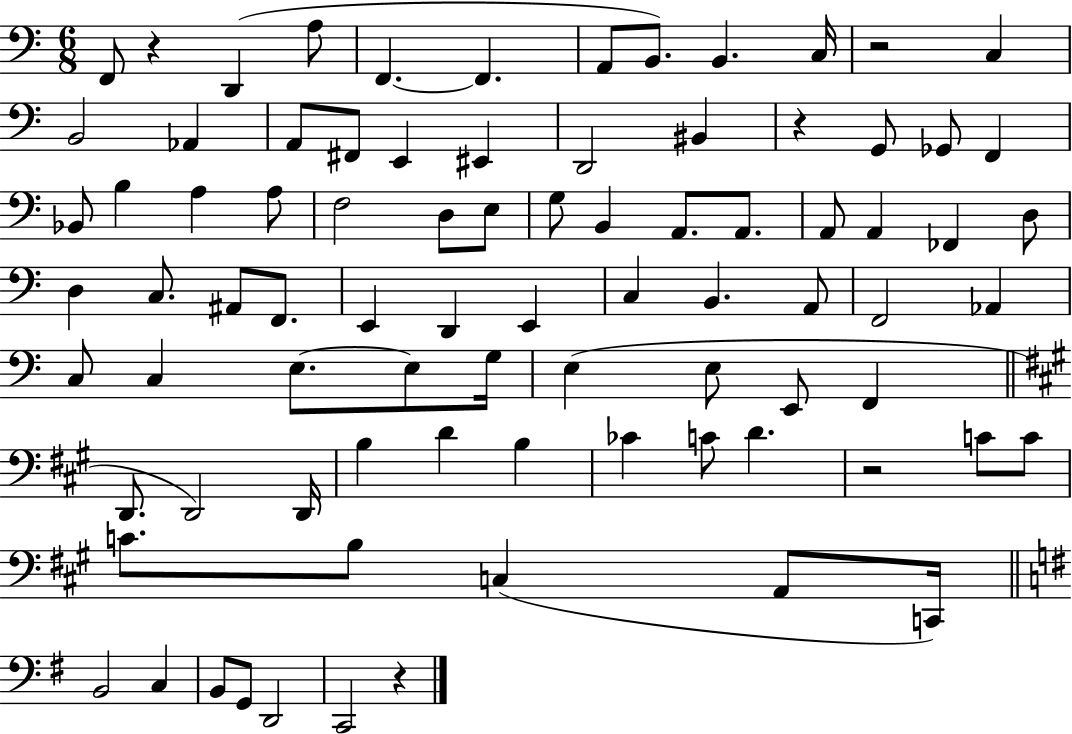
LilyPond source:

{
  \clef bass
  \numericTimeSignature
  \time 6/8
  \key c \major
  f,8 r4 d,4( a8 | f,4.~ f,4. | a,8 b,8.) b,4. c16 | r2 c4 | \break b,2 aes,4 | a,8 fis,8 e,4 eis,4 | d,2 bis,4 | r4 g,8 ges,8 f,4 | \break bes,8 b4 a4 a8 | f2 d8 e8 | g8 b,4 a,8. a,8. | a,8 a,4 fes,4 d8 | \break d4 c8. ais,8 f,8. | e,4 d,4 e,4 | c4 b,4. a,8 | f,2 aes,4 | \break c8 c4 e8.~ e8 g16 | e4( e8 e,8 f,4 | \bar "||" \break \key a \major d,8. d,2) d,16 | b4 d'4 b4 | ces'4 c'8 d'4. | r2 c'8 c'8 | \break c'8. b8 c4( a,8 c,16) | \bar "||" \break \key g \major b,2 c4 | b,8 g,8 d,2 | c,2 r4 | \bar "|."
}